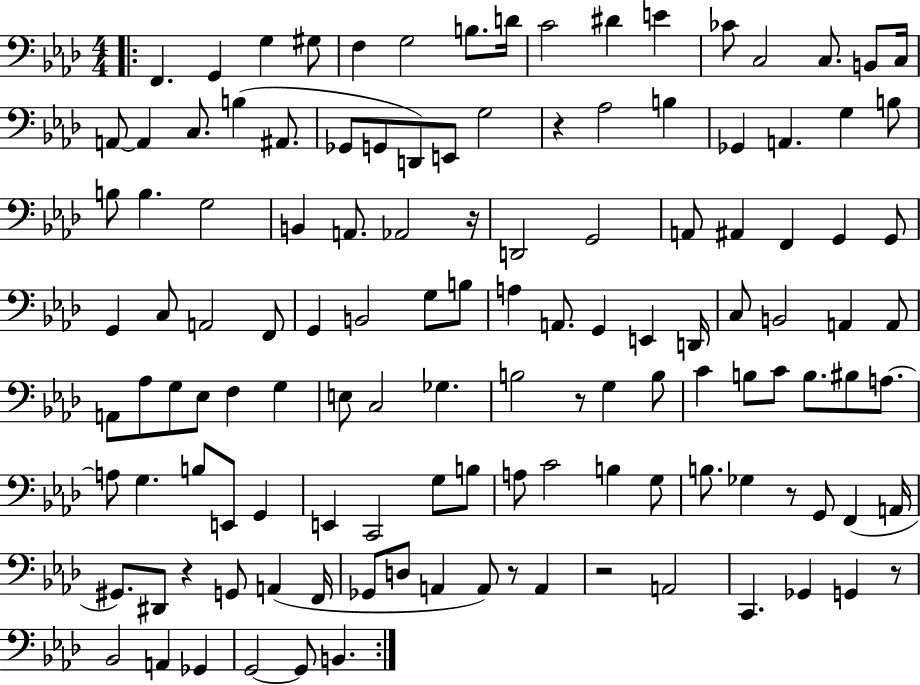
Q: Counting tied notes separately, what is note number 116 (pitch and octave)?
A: G2